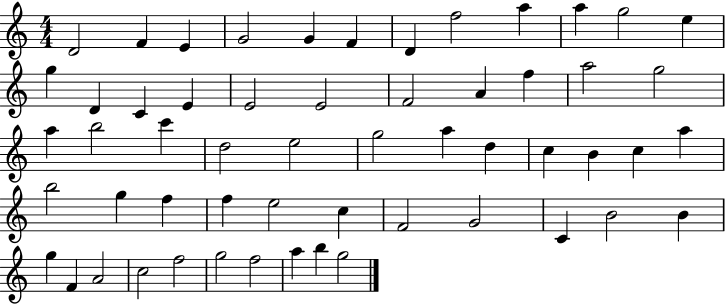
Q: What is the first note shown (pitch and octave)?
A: D4